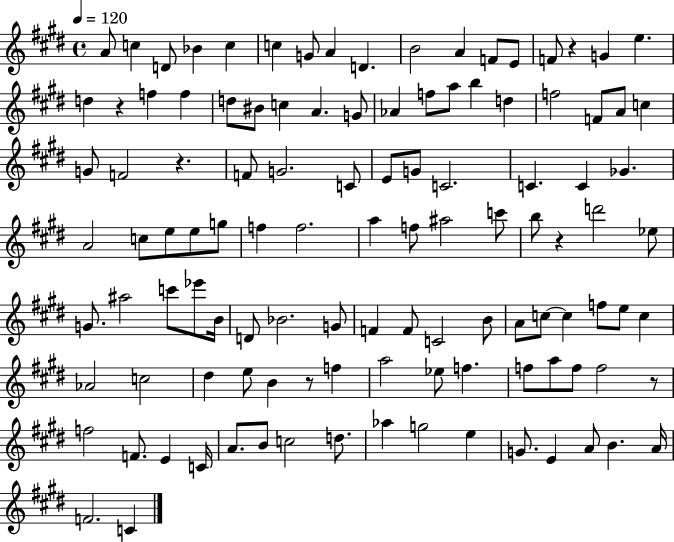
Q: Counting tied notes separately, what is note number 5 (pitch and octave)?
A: C5